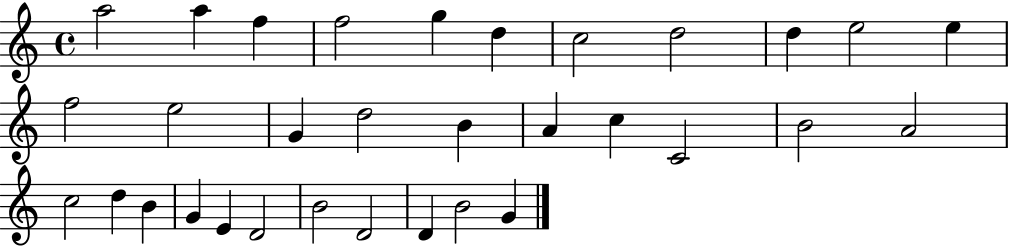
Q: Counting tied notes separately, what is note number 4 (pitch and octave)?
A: F5